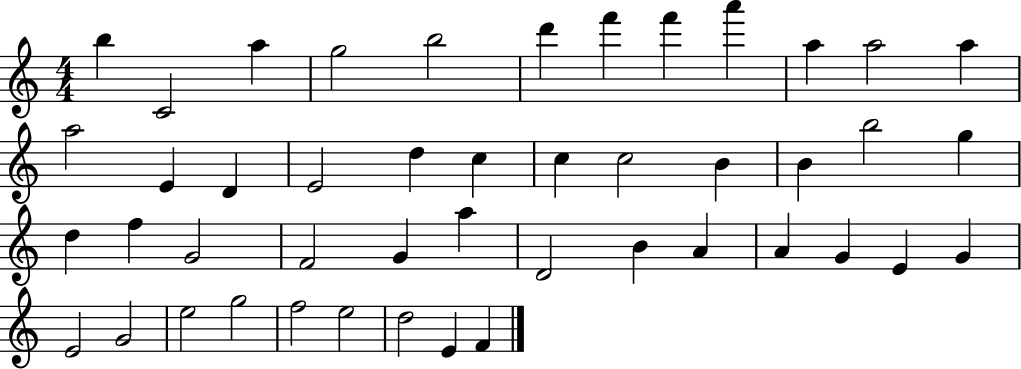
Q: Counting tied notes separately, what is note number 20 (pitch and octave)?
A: C5